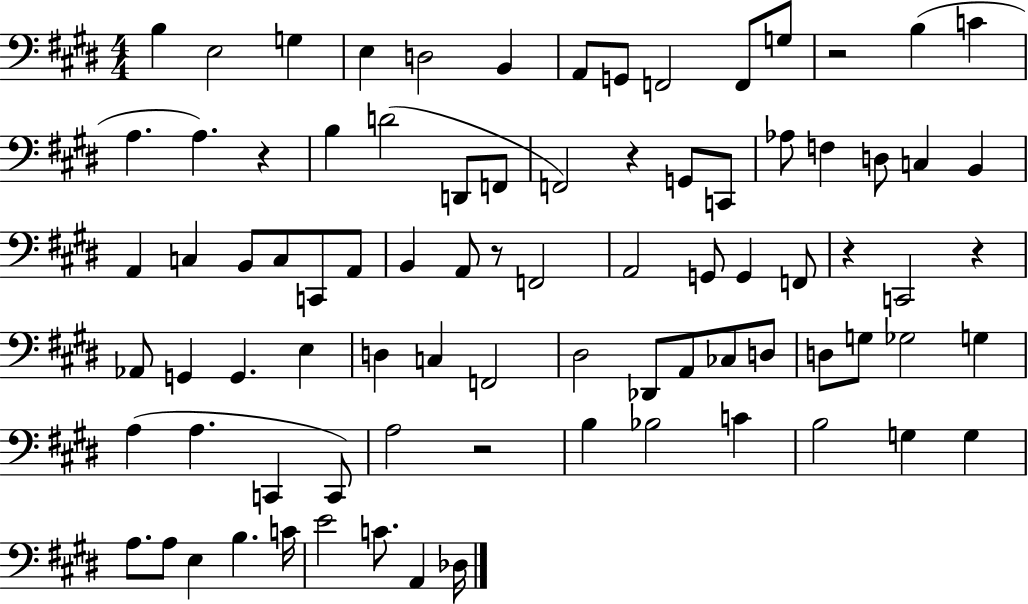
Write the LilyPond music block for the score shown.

{
  \clef bass
  \numericTimeSignature
  \time 4/4
  \key e \major
  b4 e2 g4 | e4 d2 b,4 | a,8 g,8 f,2 f,8 g8 | r2 b4( c'4 | \break a4. a4.) r4 | b4 d'2( d,8 f,8 | f,2) r4 g,8 c,8 | aes8 f4 d8 c4 b,4 | \break a,4 c4 b,8 c8 c,8 a,8 | b,4 a,8 r8 f,2 | a,2 g,8 g,4 f,8 | r4 c,2 r4 | \break aes,8 g,4 g,4. e4 | d4 c4 f,2 | dis2 des,8 a,8 ces8 d8 | d8 g8 ges2 g4 | \break a4( a4. c,4 c,8) | a2 r2 | b4 bes2 c'4 | b2 g4 g4 | \break a8. a8 e4 b4. c'16 | e'2 c'8. a,4 des16 | \bar "|."
}